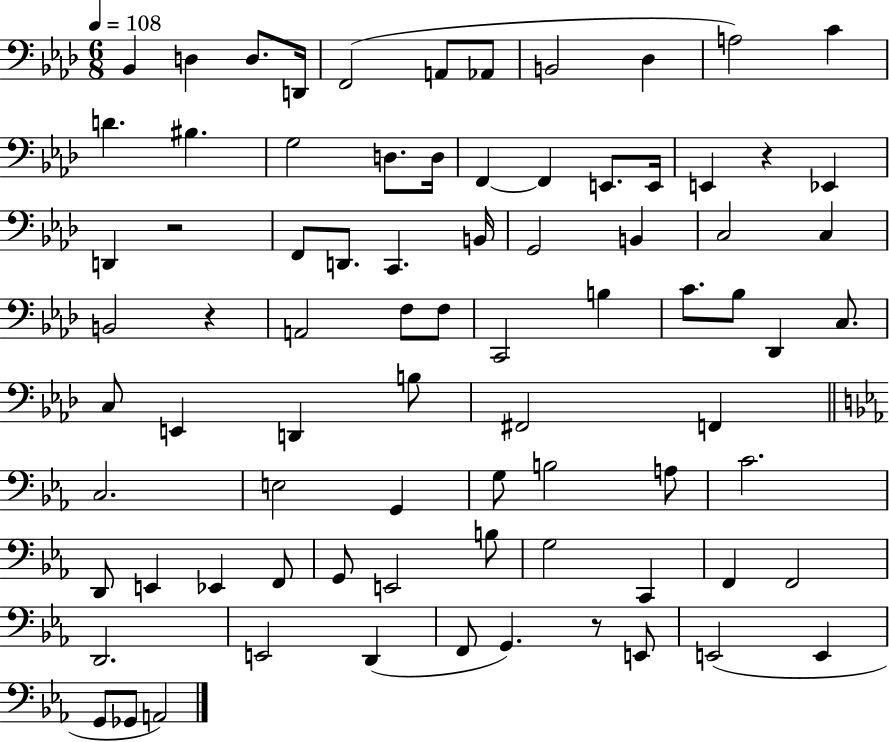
Bb2/q D3/q D3/e. D2/s F2/h A2/e Ab2/e B2/h Db3/q A3/h C4/q D4/q. B#3/q. G3/h D3/e. D3/s F2/q F2/q E2/e. E2/s E2/q R/q Eb2/q D2/q R/h F2/e D2/e. C2/q. B2/s G2/h B2/q C3/h C3/q B2/h R/q A2/h F3/e F3/e C2/h B3/q C4/e. Bb3/e Db2/q C3/e. C3/e E2/q D2/q B3/e F#2/h F2/q C3/h. E3/h G2/q G3/e B3/h A3/e C4/h. D2/e E2/q Eb2/q F2/e G2/e E2/h B3/e G3/h C2/q F2/q F2/h D2/h. E2/h D2/q F2/e G2/q. R/e E2/e E2/h E2/q G2/e Gb2/e A2/h